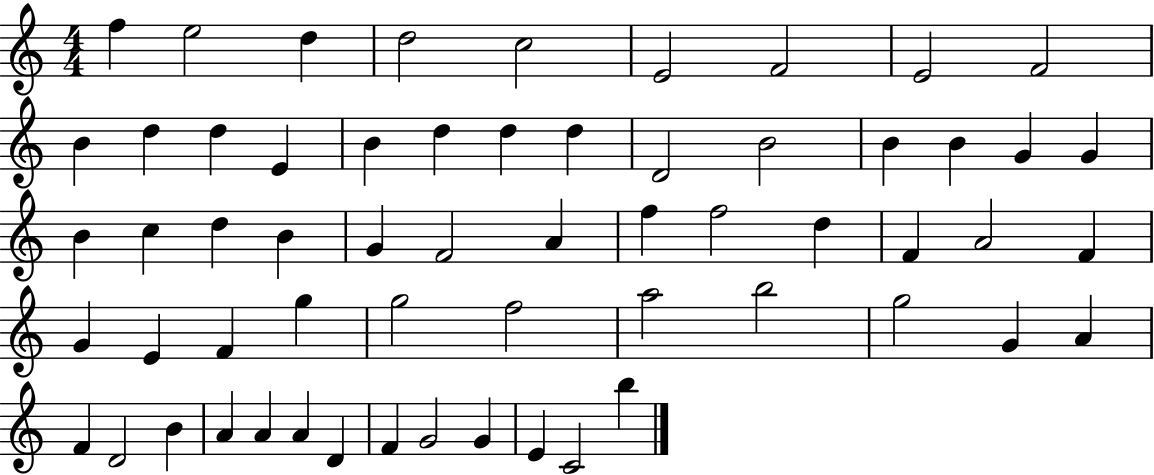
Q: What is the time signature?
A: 4/4